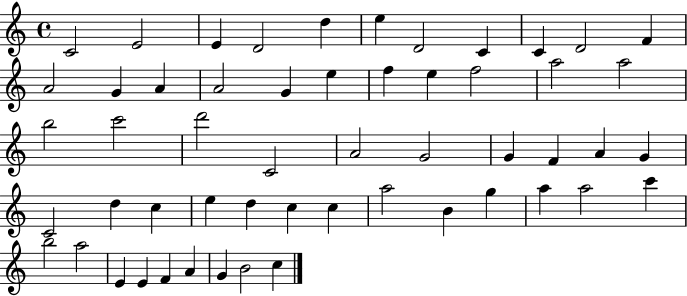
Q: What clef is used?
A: treble